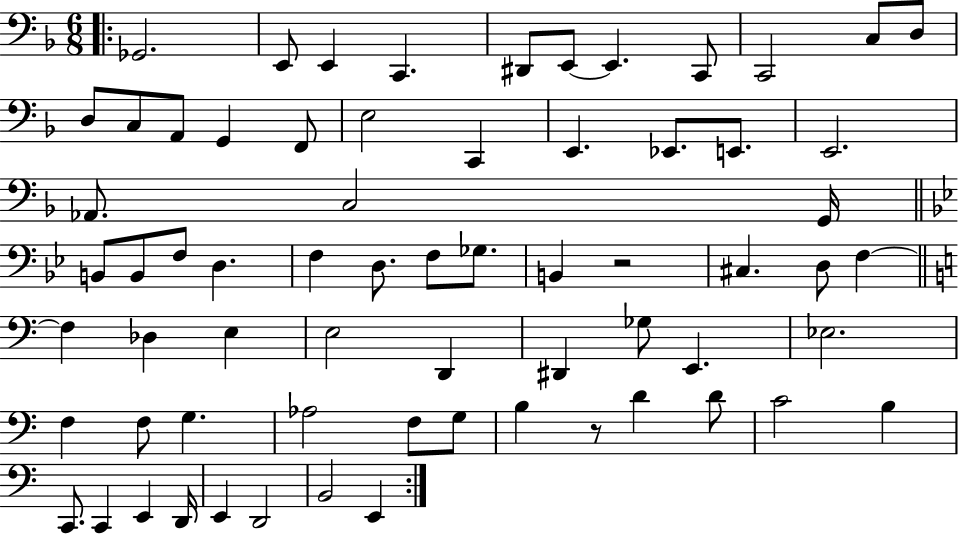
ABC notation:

X:1
T:
M:6/8
L:1/8
K:F clef=bass
|: _G,,6 | E,, E,,2 C,,3 | ^D,, E,,- E,,3 C,, | C,,4 C, D, |
D, C, A,, G,,2 F,, | E,4 C,,2 | E,,3 _E,,3/2 =E,,3/2 | E,,6 |
_A,,3/2 C,4 G,,/2 ||
K:Gm clef=bass
=B,, =B,, F, D,3 | F,2 D,3/2 F, _G,3/2 | =B,,2 z4 | ^C,3 D, F,2- ||
K:C clef=bass
F,2 _D,2 E,2 | E,4 D,,2 | ^D,,2 _G, E,,3 | _E,6 |
F,2 F, G,3 | _A,4 F, G, | B,2 z D2 D | C4 B,2 |
C,,3/2 C,,2 E,,2 D,,/2 | E,,2 D,,4 | B,,4 E,,2 :|